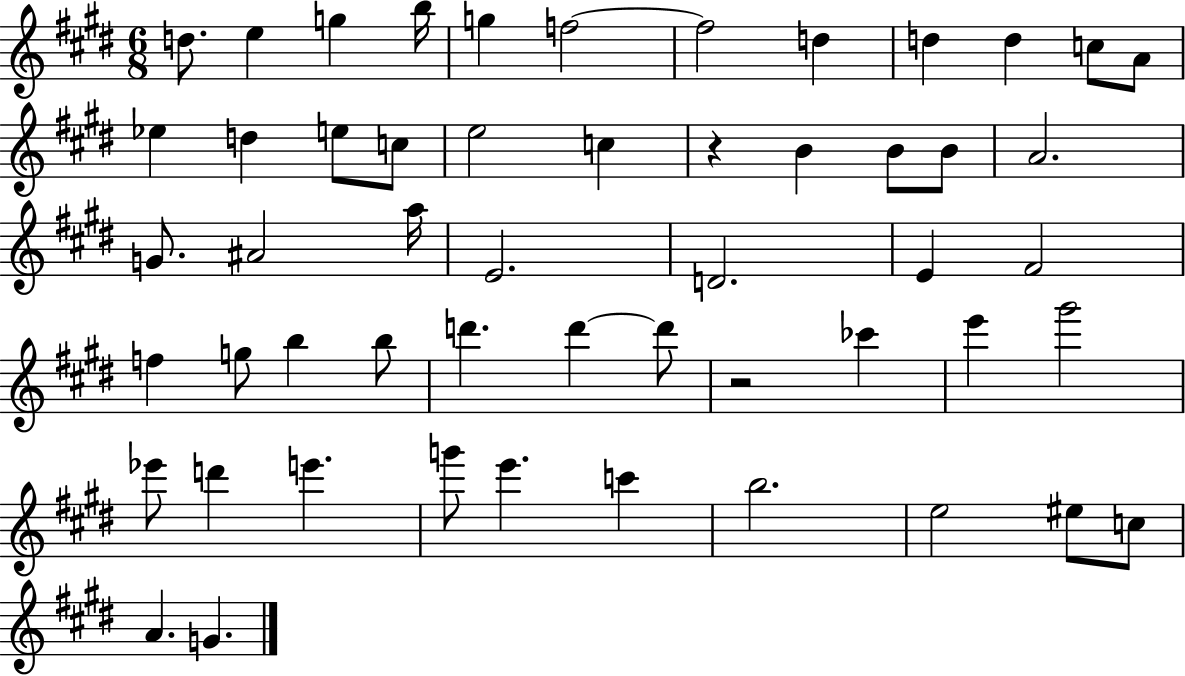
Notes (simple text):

D5/e. E5/q G5/q B5/s G5/q F5/h F5/h D5/q D5/q D5/q C5/e A4/e Eb5/q D5/q E5/e C5/e E5/h C5/q R/q B4/q B4/e B4/e A4/h. G4/e. A#4/h A5/s E4/h. D4/h. E4/q F#4/h F5/q G5/e B5/q B5/e D6/q. D6/q D6/e R/h Cb6/q E6/q G#6/h Eb6/e D6/q E6/q. G6/e E6/q. C6/q B5/h. E5/h E#5/e C5/e A4/q. G4/q.